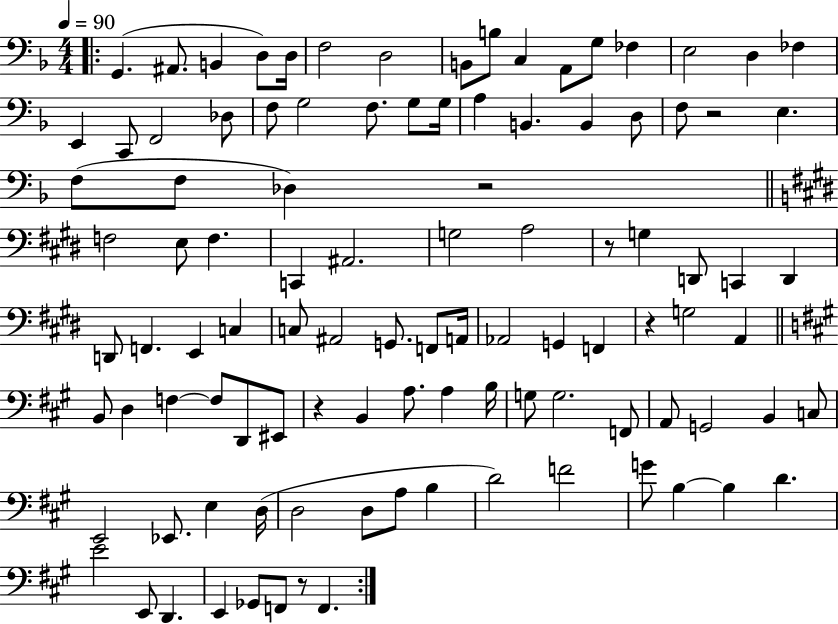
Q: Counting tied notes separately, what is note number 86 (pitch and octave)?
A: F4